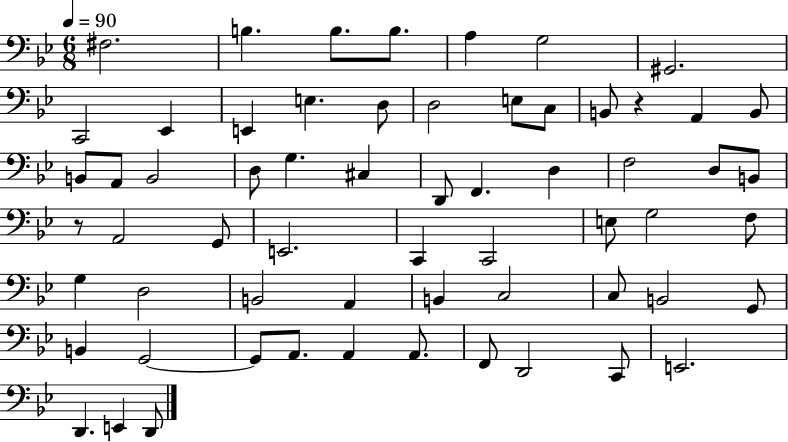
F#3/h. B3/q. B3/e. B3/e. A3/q G3/h G#2/h. C2/h Eb2/q E2/q E3/q. D3/e D3/h E3/e C3/e B2/e R/q A2/q B2/e B2/e A2/e B2/h D3/e G3/q. C#3/q D2/e F2/q. D3/q F3/h D3/e B2/e R/e A2/h G2/e E2/h. C2/q C2/h E3/e G3/h F3/e G3/q D3/h B2/h A2/q B2/q C3/h C3/e B2/h G2/e B2/q G2/h G2/e A2/e. A2/q A2/e. F2/e D2/h C2/e E2/h. D2/q. E2/q D2/e